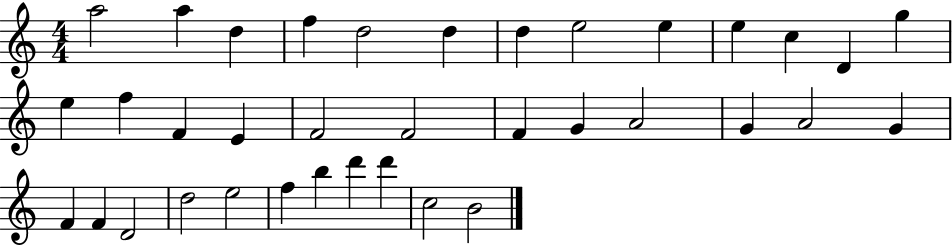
A5/h A5/q D5/q F5/q D5/h D5/q D5/q E5/h E5/q E5/q C5/q D4/q G5/q E5/q F5/q F4/q E4/q F4/h F4/h F4/q G4/q A4/h G4/q A4/h G4/q F4/q F4/q D4/h D5/h E5/h F5/q B5/q D6/q D6/q C5/h B4/h